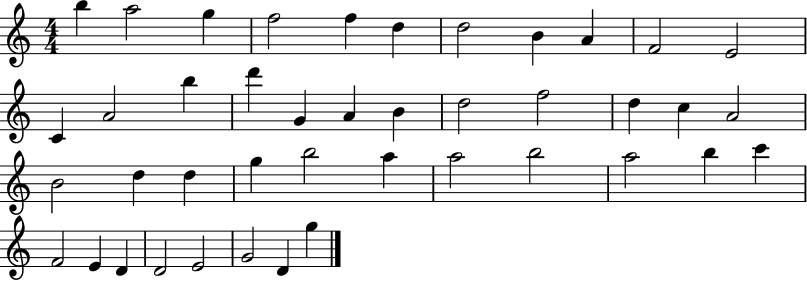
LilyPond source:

{
  \clef treble
  \numericTimeSignature
  \time 4/4
  \key c \major
  b''4 a''2 g''4 | f''2 f''4 d''4 | d''2 b'4 a'4 | f'2 e'2 | \break c'4 a'2 b''4 | d'''4 g'4 a'4 b'4 | d''2 f''2 | d''4 c''4 a'2 | \break b'2 d''4 d''4 | g''4 b''2 a''4 | a''2 b''2 | a''2 b''4 c'''4 | \break f'2 e'4 d'4 | d'2 e'2 | g'2 d'4 g''4 | \bar "|."
}